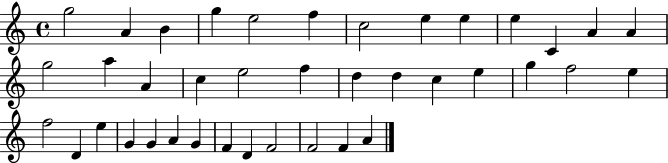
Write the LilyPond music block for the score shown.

{
  \clef treble
  \time 4/4
  \defaultTimeSignature
  \key c \major
  g''2 a'4 b'4 | g''4 e''2 f''4 | c''2 e''4 e''4 | e''4 c'4 a'4 a'4 | \break g''2 a''4 a'4 | c''4 e''2 f''4 | d''4 d''4 c''4 e''4 | g''4 f''2 e''4 | \break f''2 d'4 e''4 | g'4 g'4 a'4 g'4 | f'4 d'4 f'2 | f'2 f'4 a'4 | \break \bar "|."
}